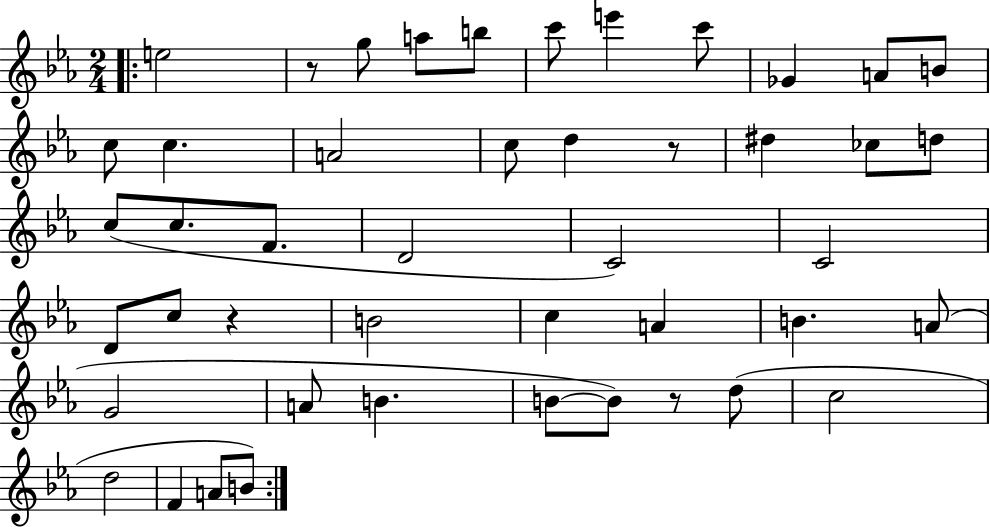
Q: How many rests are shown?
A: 4